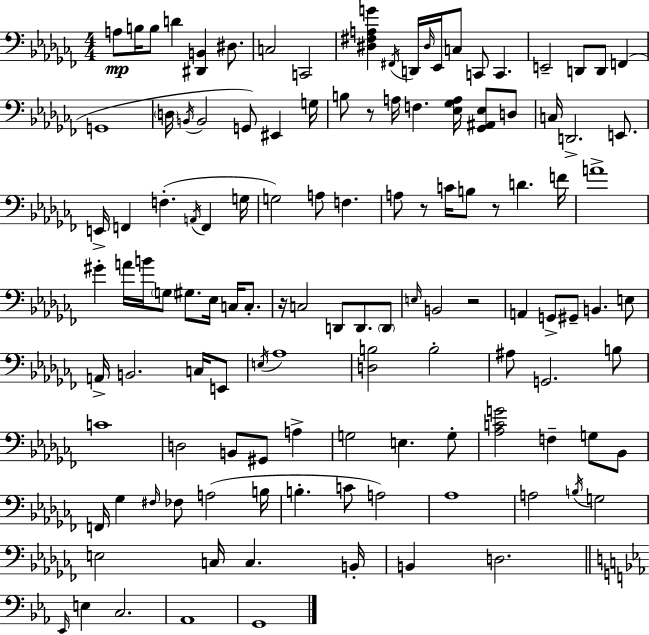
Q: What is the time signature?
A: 4/4